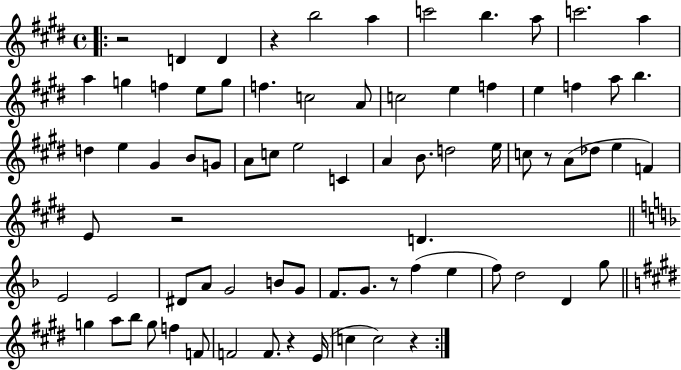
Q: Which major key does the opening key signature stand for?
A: E major